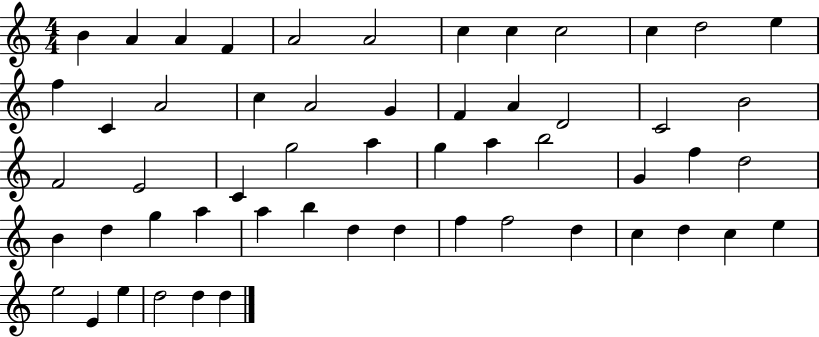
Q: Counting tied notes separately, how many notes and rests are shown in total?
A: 55